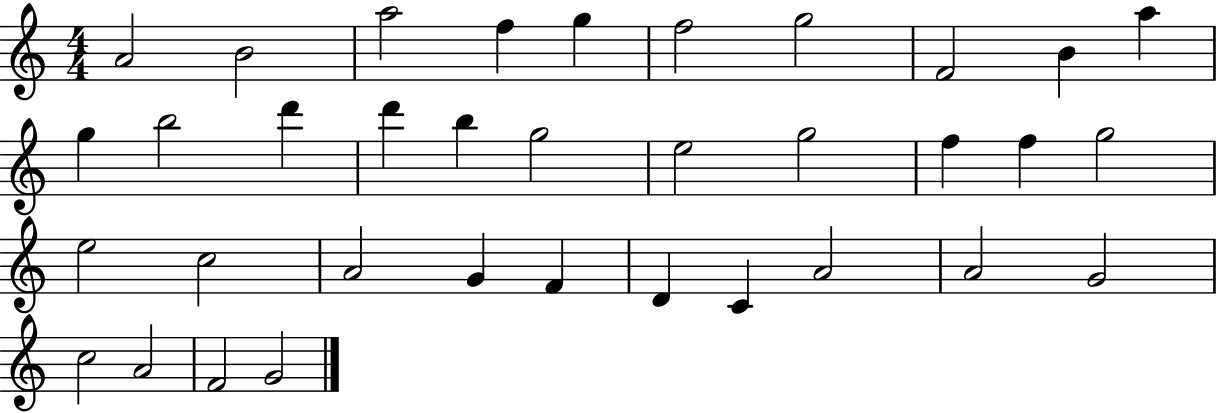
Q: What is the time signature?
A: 4/4